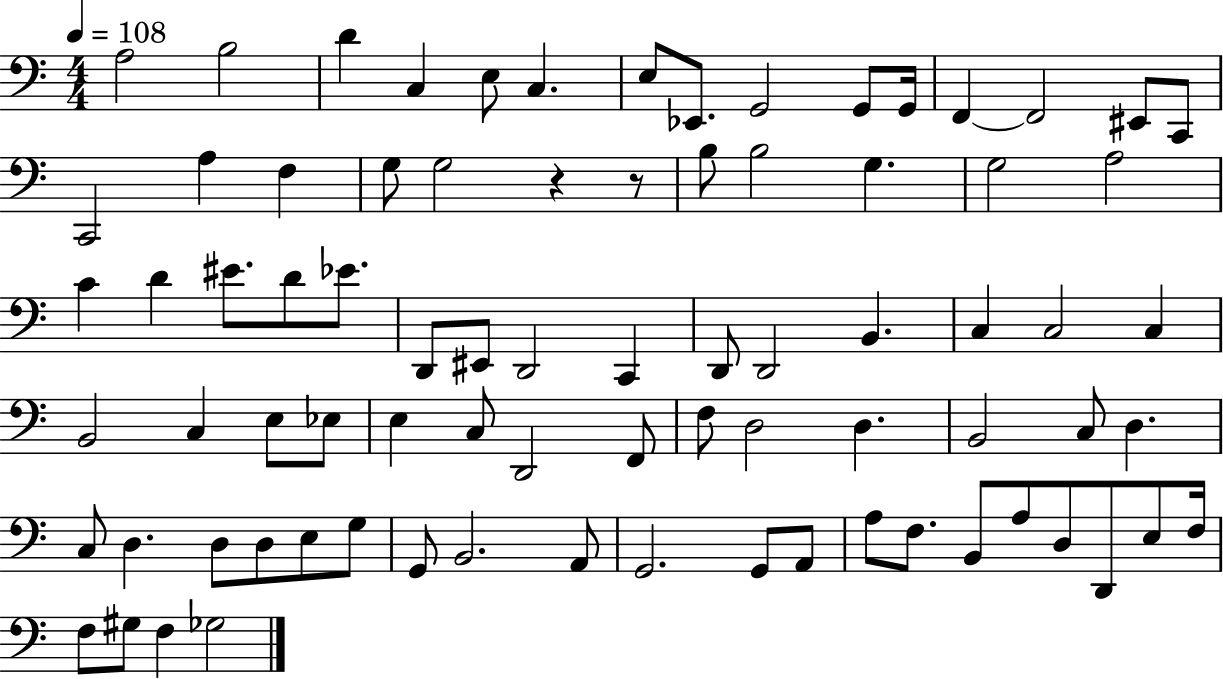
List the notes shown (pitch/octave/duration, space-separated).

A3/h B3/h D4/q C3/q E3/e C3/q. E3/e Eb2/e. G2/h G2/e G2/s F2/q F2/h E#2/e C2/e C2/h A3/q F3/q G3/e G3/h R/q R/e B3/e B3/h G3/q. G3/h A3/h C4/q D4/q E#4/e. D4/e Eb4/e. D2/e E#2/e D2/h C2/q D2/e D2/h B2/q. C3/q C3/h C3/q B2/h C3/q E3/e Eb3/e E3/q C3/e D2/h F2/e F3/e D3/h D3/q. B2/h C3/e D3/q. C3/e D3/q. D3/e D3/e E3/e G3/e G2/e B2/h. A2/e G2/h. G2/e A2/e A3/e F3/e. B2/e A3/e D3/e D2/e E3/e F3/s F3/e G#3/e F3/q Gb3/h